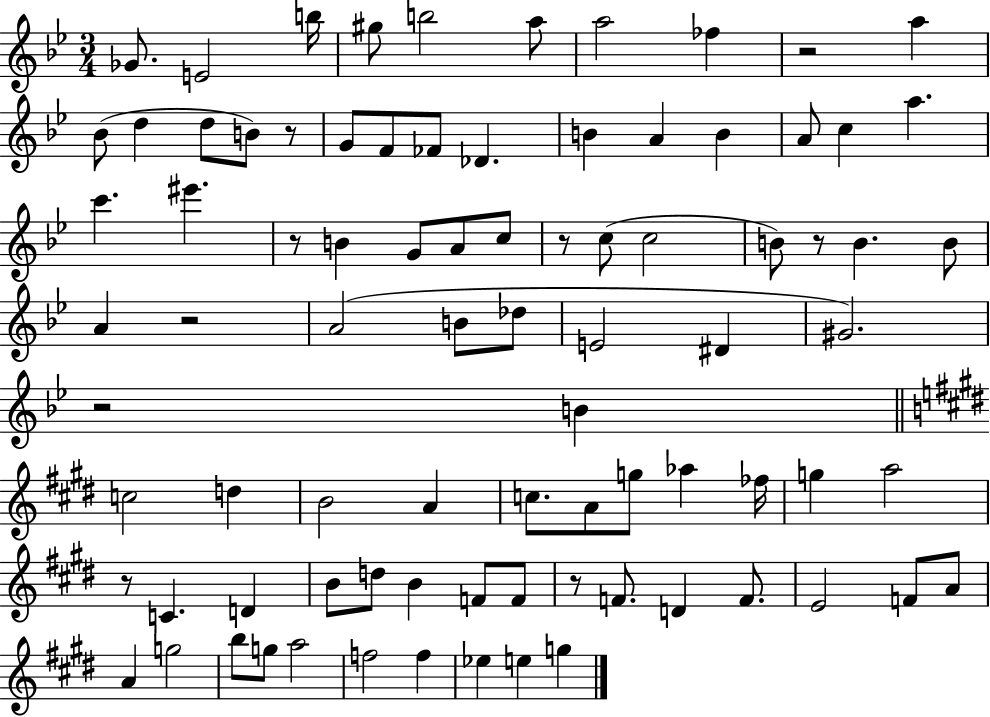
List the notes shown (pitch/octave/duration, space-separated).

Gb4/e. E4/h B5/s G#5/e B5/h A5/e A5/h Fb5/q R/h A5/q Bb4/e D5/q D5/e B4/e R/e G4/e F4/e Fb4/e Db4/q. B4/q A4/q B4/q A4/e C5/q A5/q. C6/q. E#6/q. R/e B4/q G4/e A4/e C5/e R/e C5/e C5/h B4/e R/e B4/q. B4/e A4/q R/h A4/h B4/e Db5/e E4/h D#4/q G#4/h. R/h B4/q C5/h D5/q B4/h A4/q C5/e. A4/e G5/e Ab5/q Fb5/s G5/q A5/h R/e C4/q. D4/q B4/e D5/e B4/q F4/e F4/e R/e F4/e. D4/q F4/e. E4/h F4/e A4/e A4/q G5/h B5/e G5/e A5/h F5/h F5/q Eb5/q E5/q G5/q